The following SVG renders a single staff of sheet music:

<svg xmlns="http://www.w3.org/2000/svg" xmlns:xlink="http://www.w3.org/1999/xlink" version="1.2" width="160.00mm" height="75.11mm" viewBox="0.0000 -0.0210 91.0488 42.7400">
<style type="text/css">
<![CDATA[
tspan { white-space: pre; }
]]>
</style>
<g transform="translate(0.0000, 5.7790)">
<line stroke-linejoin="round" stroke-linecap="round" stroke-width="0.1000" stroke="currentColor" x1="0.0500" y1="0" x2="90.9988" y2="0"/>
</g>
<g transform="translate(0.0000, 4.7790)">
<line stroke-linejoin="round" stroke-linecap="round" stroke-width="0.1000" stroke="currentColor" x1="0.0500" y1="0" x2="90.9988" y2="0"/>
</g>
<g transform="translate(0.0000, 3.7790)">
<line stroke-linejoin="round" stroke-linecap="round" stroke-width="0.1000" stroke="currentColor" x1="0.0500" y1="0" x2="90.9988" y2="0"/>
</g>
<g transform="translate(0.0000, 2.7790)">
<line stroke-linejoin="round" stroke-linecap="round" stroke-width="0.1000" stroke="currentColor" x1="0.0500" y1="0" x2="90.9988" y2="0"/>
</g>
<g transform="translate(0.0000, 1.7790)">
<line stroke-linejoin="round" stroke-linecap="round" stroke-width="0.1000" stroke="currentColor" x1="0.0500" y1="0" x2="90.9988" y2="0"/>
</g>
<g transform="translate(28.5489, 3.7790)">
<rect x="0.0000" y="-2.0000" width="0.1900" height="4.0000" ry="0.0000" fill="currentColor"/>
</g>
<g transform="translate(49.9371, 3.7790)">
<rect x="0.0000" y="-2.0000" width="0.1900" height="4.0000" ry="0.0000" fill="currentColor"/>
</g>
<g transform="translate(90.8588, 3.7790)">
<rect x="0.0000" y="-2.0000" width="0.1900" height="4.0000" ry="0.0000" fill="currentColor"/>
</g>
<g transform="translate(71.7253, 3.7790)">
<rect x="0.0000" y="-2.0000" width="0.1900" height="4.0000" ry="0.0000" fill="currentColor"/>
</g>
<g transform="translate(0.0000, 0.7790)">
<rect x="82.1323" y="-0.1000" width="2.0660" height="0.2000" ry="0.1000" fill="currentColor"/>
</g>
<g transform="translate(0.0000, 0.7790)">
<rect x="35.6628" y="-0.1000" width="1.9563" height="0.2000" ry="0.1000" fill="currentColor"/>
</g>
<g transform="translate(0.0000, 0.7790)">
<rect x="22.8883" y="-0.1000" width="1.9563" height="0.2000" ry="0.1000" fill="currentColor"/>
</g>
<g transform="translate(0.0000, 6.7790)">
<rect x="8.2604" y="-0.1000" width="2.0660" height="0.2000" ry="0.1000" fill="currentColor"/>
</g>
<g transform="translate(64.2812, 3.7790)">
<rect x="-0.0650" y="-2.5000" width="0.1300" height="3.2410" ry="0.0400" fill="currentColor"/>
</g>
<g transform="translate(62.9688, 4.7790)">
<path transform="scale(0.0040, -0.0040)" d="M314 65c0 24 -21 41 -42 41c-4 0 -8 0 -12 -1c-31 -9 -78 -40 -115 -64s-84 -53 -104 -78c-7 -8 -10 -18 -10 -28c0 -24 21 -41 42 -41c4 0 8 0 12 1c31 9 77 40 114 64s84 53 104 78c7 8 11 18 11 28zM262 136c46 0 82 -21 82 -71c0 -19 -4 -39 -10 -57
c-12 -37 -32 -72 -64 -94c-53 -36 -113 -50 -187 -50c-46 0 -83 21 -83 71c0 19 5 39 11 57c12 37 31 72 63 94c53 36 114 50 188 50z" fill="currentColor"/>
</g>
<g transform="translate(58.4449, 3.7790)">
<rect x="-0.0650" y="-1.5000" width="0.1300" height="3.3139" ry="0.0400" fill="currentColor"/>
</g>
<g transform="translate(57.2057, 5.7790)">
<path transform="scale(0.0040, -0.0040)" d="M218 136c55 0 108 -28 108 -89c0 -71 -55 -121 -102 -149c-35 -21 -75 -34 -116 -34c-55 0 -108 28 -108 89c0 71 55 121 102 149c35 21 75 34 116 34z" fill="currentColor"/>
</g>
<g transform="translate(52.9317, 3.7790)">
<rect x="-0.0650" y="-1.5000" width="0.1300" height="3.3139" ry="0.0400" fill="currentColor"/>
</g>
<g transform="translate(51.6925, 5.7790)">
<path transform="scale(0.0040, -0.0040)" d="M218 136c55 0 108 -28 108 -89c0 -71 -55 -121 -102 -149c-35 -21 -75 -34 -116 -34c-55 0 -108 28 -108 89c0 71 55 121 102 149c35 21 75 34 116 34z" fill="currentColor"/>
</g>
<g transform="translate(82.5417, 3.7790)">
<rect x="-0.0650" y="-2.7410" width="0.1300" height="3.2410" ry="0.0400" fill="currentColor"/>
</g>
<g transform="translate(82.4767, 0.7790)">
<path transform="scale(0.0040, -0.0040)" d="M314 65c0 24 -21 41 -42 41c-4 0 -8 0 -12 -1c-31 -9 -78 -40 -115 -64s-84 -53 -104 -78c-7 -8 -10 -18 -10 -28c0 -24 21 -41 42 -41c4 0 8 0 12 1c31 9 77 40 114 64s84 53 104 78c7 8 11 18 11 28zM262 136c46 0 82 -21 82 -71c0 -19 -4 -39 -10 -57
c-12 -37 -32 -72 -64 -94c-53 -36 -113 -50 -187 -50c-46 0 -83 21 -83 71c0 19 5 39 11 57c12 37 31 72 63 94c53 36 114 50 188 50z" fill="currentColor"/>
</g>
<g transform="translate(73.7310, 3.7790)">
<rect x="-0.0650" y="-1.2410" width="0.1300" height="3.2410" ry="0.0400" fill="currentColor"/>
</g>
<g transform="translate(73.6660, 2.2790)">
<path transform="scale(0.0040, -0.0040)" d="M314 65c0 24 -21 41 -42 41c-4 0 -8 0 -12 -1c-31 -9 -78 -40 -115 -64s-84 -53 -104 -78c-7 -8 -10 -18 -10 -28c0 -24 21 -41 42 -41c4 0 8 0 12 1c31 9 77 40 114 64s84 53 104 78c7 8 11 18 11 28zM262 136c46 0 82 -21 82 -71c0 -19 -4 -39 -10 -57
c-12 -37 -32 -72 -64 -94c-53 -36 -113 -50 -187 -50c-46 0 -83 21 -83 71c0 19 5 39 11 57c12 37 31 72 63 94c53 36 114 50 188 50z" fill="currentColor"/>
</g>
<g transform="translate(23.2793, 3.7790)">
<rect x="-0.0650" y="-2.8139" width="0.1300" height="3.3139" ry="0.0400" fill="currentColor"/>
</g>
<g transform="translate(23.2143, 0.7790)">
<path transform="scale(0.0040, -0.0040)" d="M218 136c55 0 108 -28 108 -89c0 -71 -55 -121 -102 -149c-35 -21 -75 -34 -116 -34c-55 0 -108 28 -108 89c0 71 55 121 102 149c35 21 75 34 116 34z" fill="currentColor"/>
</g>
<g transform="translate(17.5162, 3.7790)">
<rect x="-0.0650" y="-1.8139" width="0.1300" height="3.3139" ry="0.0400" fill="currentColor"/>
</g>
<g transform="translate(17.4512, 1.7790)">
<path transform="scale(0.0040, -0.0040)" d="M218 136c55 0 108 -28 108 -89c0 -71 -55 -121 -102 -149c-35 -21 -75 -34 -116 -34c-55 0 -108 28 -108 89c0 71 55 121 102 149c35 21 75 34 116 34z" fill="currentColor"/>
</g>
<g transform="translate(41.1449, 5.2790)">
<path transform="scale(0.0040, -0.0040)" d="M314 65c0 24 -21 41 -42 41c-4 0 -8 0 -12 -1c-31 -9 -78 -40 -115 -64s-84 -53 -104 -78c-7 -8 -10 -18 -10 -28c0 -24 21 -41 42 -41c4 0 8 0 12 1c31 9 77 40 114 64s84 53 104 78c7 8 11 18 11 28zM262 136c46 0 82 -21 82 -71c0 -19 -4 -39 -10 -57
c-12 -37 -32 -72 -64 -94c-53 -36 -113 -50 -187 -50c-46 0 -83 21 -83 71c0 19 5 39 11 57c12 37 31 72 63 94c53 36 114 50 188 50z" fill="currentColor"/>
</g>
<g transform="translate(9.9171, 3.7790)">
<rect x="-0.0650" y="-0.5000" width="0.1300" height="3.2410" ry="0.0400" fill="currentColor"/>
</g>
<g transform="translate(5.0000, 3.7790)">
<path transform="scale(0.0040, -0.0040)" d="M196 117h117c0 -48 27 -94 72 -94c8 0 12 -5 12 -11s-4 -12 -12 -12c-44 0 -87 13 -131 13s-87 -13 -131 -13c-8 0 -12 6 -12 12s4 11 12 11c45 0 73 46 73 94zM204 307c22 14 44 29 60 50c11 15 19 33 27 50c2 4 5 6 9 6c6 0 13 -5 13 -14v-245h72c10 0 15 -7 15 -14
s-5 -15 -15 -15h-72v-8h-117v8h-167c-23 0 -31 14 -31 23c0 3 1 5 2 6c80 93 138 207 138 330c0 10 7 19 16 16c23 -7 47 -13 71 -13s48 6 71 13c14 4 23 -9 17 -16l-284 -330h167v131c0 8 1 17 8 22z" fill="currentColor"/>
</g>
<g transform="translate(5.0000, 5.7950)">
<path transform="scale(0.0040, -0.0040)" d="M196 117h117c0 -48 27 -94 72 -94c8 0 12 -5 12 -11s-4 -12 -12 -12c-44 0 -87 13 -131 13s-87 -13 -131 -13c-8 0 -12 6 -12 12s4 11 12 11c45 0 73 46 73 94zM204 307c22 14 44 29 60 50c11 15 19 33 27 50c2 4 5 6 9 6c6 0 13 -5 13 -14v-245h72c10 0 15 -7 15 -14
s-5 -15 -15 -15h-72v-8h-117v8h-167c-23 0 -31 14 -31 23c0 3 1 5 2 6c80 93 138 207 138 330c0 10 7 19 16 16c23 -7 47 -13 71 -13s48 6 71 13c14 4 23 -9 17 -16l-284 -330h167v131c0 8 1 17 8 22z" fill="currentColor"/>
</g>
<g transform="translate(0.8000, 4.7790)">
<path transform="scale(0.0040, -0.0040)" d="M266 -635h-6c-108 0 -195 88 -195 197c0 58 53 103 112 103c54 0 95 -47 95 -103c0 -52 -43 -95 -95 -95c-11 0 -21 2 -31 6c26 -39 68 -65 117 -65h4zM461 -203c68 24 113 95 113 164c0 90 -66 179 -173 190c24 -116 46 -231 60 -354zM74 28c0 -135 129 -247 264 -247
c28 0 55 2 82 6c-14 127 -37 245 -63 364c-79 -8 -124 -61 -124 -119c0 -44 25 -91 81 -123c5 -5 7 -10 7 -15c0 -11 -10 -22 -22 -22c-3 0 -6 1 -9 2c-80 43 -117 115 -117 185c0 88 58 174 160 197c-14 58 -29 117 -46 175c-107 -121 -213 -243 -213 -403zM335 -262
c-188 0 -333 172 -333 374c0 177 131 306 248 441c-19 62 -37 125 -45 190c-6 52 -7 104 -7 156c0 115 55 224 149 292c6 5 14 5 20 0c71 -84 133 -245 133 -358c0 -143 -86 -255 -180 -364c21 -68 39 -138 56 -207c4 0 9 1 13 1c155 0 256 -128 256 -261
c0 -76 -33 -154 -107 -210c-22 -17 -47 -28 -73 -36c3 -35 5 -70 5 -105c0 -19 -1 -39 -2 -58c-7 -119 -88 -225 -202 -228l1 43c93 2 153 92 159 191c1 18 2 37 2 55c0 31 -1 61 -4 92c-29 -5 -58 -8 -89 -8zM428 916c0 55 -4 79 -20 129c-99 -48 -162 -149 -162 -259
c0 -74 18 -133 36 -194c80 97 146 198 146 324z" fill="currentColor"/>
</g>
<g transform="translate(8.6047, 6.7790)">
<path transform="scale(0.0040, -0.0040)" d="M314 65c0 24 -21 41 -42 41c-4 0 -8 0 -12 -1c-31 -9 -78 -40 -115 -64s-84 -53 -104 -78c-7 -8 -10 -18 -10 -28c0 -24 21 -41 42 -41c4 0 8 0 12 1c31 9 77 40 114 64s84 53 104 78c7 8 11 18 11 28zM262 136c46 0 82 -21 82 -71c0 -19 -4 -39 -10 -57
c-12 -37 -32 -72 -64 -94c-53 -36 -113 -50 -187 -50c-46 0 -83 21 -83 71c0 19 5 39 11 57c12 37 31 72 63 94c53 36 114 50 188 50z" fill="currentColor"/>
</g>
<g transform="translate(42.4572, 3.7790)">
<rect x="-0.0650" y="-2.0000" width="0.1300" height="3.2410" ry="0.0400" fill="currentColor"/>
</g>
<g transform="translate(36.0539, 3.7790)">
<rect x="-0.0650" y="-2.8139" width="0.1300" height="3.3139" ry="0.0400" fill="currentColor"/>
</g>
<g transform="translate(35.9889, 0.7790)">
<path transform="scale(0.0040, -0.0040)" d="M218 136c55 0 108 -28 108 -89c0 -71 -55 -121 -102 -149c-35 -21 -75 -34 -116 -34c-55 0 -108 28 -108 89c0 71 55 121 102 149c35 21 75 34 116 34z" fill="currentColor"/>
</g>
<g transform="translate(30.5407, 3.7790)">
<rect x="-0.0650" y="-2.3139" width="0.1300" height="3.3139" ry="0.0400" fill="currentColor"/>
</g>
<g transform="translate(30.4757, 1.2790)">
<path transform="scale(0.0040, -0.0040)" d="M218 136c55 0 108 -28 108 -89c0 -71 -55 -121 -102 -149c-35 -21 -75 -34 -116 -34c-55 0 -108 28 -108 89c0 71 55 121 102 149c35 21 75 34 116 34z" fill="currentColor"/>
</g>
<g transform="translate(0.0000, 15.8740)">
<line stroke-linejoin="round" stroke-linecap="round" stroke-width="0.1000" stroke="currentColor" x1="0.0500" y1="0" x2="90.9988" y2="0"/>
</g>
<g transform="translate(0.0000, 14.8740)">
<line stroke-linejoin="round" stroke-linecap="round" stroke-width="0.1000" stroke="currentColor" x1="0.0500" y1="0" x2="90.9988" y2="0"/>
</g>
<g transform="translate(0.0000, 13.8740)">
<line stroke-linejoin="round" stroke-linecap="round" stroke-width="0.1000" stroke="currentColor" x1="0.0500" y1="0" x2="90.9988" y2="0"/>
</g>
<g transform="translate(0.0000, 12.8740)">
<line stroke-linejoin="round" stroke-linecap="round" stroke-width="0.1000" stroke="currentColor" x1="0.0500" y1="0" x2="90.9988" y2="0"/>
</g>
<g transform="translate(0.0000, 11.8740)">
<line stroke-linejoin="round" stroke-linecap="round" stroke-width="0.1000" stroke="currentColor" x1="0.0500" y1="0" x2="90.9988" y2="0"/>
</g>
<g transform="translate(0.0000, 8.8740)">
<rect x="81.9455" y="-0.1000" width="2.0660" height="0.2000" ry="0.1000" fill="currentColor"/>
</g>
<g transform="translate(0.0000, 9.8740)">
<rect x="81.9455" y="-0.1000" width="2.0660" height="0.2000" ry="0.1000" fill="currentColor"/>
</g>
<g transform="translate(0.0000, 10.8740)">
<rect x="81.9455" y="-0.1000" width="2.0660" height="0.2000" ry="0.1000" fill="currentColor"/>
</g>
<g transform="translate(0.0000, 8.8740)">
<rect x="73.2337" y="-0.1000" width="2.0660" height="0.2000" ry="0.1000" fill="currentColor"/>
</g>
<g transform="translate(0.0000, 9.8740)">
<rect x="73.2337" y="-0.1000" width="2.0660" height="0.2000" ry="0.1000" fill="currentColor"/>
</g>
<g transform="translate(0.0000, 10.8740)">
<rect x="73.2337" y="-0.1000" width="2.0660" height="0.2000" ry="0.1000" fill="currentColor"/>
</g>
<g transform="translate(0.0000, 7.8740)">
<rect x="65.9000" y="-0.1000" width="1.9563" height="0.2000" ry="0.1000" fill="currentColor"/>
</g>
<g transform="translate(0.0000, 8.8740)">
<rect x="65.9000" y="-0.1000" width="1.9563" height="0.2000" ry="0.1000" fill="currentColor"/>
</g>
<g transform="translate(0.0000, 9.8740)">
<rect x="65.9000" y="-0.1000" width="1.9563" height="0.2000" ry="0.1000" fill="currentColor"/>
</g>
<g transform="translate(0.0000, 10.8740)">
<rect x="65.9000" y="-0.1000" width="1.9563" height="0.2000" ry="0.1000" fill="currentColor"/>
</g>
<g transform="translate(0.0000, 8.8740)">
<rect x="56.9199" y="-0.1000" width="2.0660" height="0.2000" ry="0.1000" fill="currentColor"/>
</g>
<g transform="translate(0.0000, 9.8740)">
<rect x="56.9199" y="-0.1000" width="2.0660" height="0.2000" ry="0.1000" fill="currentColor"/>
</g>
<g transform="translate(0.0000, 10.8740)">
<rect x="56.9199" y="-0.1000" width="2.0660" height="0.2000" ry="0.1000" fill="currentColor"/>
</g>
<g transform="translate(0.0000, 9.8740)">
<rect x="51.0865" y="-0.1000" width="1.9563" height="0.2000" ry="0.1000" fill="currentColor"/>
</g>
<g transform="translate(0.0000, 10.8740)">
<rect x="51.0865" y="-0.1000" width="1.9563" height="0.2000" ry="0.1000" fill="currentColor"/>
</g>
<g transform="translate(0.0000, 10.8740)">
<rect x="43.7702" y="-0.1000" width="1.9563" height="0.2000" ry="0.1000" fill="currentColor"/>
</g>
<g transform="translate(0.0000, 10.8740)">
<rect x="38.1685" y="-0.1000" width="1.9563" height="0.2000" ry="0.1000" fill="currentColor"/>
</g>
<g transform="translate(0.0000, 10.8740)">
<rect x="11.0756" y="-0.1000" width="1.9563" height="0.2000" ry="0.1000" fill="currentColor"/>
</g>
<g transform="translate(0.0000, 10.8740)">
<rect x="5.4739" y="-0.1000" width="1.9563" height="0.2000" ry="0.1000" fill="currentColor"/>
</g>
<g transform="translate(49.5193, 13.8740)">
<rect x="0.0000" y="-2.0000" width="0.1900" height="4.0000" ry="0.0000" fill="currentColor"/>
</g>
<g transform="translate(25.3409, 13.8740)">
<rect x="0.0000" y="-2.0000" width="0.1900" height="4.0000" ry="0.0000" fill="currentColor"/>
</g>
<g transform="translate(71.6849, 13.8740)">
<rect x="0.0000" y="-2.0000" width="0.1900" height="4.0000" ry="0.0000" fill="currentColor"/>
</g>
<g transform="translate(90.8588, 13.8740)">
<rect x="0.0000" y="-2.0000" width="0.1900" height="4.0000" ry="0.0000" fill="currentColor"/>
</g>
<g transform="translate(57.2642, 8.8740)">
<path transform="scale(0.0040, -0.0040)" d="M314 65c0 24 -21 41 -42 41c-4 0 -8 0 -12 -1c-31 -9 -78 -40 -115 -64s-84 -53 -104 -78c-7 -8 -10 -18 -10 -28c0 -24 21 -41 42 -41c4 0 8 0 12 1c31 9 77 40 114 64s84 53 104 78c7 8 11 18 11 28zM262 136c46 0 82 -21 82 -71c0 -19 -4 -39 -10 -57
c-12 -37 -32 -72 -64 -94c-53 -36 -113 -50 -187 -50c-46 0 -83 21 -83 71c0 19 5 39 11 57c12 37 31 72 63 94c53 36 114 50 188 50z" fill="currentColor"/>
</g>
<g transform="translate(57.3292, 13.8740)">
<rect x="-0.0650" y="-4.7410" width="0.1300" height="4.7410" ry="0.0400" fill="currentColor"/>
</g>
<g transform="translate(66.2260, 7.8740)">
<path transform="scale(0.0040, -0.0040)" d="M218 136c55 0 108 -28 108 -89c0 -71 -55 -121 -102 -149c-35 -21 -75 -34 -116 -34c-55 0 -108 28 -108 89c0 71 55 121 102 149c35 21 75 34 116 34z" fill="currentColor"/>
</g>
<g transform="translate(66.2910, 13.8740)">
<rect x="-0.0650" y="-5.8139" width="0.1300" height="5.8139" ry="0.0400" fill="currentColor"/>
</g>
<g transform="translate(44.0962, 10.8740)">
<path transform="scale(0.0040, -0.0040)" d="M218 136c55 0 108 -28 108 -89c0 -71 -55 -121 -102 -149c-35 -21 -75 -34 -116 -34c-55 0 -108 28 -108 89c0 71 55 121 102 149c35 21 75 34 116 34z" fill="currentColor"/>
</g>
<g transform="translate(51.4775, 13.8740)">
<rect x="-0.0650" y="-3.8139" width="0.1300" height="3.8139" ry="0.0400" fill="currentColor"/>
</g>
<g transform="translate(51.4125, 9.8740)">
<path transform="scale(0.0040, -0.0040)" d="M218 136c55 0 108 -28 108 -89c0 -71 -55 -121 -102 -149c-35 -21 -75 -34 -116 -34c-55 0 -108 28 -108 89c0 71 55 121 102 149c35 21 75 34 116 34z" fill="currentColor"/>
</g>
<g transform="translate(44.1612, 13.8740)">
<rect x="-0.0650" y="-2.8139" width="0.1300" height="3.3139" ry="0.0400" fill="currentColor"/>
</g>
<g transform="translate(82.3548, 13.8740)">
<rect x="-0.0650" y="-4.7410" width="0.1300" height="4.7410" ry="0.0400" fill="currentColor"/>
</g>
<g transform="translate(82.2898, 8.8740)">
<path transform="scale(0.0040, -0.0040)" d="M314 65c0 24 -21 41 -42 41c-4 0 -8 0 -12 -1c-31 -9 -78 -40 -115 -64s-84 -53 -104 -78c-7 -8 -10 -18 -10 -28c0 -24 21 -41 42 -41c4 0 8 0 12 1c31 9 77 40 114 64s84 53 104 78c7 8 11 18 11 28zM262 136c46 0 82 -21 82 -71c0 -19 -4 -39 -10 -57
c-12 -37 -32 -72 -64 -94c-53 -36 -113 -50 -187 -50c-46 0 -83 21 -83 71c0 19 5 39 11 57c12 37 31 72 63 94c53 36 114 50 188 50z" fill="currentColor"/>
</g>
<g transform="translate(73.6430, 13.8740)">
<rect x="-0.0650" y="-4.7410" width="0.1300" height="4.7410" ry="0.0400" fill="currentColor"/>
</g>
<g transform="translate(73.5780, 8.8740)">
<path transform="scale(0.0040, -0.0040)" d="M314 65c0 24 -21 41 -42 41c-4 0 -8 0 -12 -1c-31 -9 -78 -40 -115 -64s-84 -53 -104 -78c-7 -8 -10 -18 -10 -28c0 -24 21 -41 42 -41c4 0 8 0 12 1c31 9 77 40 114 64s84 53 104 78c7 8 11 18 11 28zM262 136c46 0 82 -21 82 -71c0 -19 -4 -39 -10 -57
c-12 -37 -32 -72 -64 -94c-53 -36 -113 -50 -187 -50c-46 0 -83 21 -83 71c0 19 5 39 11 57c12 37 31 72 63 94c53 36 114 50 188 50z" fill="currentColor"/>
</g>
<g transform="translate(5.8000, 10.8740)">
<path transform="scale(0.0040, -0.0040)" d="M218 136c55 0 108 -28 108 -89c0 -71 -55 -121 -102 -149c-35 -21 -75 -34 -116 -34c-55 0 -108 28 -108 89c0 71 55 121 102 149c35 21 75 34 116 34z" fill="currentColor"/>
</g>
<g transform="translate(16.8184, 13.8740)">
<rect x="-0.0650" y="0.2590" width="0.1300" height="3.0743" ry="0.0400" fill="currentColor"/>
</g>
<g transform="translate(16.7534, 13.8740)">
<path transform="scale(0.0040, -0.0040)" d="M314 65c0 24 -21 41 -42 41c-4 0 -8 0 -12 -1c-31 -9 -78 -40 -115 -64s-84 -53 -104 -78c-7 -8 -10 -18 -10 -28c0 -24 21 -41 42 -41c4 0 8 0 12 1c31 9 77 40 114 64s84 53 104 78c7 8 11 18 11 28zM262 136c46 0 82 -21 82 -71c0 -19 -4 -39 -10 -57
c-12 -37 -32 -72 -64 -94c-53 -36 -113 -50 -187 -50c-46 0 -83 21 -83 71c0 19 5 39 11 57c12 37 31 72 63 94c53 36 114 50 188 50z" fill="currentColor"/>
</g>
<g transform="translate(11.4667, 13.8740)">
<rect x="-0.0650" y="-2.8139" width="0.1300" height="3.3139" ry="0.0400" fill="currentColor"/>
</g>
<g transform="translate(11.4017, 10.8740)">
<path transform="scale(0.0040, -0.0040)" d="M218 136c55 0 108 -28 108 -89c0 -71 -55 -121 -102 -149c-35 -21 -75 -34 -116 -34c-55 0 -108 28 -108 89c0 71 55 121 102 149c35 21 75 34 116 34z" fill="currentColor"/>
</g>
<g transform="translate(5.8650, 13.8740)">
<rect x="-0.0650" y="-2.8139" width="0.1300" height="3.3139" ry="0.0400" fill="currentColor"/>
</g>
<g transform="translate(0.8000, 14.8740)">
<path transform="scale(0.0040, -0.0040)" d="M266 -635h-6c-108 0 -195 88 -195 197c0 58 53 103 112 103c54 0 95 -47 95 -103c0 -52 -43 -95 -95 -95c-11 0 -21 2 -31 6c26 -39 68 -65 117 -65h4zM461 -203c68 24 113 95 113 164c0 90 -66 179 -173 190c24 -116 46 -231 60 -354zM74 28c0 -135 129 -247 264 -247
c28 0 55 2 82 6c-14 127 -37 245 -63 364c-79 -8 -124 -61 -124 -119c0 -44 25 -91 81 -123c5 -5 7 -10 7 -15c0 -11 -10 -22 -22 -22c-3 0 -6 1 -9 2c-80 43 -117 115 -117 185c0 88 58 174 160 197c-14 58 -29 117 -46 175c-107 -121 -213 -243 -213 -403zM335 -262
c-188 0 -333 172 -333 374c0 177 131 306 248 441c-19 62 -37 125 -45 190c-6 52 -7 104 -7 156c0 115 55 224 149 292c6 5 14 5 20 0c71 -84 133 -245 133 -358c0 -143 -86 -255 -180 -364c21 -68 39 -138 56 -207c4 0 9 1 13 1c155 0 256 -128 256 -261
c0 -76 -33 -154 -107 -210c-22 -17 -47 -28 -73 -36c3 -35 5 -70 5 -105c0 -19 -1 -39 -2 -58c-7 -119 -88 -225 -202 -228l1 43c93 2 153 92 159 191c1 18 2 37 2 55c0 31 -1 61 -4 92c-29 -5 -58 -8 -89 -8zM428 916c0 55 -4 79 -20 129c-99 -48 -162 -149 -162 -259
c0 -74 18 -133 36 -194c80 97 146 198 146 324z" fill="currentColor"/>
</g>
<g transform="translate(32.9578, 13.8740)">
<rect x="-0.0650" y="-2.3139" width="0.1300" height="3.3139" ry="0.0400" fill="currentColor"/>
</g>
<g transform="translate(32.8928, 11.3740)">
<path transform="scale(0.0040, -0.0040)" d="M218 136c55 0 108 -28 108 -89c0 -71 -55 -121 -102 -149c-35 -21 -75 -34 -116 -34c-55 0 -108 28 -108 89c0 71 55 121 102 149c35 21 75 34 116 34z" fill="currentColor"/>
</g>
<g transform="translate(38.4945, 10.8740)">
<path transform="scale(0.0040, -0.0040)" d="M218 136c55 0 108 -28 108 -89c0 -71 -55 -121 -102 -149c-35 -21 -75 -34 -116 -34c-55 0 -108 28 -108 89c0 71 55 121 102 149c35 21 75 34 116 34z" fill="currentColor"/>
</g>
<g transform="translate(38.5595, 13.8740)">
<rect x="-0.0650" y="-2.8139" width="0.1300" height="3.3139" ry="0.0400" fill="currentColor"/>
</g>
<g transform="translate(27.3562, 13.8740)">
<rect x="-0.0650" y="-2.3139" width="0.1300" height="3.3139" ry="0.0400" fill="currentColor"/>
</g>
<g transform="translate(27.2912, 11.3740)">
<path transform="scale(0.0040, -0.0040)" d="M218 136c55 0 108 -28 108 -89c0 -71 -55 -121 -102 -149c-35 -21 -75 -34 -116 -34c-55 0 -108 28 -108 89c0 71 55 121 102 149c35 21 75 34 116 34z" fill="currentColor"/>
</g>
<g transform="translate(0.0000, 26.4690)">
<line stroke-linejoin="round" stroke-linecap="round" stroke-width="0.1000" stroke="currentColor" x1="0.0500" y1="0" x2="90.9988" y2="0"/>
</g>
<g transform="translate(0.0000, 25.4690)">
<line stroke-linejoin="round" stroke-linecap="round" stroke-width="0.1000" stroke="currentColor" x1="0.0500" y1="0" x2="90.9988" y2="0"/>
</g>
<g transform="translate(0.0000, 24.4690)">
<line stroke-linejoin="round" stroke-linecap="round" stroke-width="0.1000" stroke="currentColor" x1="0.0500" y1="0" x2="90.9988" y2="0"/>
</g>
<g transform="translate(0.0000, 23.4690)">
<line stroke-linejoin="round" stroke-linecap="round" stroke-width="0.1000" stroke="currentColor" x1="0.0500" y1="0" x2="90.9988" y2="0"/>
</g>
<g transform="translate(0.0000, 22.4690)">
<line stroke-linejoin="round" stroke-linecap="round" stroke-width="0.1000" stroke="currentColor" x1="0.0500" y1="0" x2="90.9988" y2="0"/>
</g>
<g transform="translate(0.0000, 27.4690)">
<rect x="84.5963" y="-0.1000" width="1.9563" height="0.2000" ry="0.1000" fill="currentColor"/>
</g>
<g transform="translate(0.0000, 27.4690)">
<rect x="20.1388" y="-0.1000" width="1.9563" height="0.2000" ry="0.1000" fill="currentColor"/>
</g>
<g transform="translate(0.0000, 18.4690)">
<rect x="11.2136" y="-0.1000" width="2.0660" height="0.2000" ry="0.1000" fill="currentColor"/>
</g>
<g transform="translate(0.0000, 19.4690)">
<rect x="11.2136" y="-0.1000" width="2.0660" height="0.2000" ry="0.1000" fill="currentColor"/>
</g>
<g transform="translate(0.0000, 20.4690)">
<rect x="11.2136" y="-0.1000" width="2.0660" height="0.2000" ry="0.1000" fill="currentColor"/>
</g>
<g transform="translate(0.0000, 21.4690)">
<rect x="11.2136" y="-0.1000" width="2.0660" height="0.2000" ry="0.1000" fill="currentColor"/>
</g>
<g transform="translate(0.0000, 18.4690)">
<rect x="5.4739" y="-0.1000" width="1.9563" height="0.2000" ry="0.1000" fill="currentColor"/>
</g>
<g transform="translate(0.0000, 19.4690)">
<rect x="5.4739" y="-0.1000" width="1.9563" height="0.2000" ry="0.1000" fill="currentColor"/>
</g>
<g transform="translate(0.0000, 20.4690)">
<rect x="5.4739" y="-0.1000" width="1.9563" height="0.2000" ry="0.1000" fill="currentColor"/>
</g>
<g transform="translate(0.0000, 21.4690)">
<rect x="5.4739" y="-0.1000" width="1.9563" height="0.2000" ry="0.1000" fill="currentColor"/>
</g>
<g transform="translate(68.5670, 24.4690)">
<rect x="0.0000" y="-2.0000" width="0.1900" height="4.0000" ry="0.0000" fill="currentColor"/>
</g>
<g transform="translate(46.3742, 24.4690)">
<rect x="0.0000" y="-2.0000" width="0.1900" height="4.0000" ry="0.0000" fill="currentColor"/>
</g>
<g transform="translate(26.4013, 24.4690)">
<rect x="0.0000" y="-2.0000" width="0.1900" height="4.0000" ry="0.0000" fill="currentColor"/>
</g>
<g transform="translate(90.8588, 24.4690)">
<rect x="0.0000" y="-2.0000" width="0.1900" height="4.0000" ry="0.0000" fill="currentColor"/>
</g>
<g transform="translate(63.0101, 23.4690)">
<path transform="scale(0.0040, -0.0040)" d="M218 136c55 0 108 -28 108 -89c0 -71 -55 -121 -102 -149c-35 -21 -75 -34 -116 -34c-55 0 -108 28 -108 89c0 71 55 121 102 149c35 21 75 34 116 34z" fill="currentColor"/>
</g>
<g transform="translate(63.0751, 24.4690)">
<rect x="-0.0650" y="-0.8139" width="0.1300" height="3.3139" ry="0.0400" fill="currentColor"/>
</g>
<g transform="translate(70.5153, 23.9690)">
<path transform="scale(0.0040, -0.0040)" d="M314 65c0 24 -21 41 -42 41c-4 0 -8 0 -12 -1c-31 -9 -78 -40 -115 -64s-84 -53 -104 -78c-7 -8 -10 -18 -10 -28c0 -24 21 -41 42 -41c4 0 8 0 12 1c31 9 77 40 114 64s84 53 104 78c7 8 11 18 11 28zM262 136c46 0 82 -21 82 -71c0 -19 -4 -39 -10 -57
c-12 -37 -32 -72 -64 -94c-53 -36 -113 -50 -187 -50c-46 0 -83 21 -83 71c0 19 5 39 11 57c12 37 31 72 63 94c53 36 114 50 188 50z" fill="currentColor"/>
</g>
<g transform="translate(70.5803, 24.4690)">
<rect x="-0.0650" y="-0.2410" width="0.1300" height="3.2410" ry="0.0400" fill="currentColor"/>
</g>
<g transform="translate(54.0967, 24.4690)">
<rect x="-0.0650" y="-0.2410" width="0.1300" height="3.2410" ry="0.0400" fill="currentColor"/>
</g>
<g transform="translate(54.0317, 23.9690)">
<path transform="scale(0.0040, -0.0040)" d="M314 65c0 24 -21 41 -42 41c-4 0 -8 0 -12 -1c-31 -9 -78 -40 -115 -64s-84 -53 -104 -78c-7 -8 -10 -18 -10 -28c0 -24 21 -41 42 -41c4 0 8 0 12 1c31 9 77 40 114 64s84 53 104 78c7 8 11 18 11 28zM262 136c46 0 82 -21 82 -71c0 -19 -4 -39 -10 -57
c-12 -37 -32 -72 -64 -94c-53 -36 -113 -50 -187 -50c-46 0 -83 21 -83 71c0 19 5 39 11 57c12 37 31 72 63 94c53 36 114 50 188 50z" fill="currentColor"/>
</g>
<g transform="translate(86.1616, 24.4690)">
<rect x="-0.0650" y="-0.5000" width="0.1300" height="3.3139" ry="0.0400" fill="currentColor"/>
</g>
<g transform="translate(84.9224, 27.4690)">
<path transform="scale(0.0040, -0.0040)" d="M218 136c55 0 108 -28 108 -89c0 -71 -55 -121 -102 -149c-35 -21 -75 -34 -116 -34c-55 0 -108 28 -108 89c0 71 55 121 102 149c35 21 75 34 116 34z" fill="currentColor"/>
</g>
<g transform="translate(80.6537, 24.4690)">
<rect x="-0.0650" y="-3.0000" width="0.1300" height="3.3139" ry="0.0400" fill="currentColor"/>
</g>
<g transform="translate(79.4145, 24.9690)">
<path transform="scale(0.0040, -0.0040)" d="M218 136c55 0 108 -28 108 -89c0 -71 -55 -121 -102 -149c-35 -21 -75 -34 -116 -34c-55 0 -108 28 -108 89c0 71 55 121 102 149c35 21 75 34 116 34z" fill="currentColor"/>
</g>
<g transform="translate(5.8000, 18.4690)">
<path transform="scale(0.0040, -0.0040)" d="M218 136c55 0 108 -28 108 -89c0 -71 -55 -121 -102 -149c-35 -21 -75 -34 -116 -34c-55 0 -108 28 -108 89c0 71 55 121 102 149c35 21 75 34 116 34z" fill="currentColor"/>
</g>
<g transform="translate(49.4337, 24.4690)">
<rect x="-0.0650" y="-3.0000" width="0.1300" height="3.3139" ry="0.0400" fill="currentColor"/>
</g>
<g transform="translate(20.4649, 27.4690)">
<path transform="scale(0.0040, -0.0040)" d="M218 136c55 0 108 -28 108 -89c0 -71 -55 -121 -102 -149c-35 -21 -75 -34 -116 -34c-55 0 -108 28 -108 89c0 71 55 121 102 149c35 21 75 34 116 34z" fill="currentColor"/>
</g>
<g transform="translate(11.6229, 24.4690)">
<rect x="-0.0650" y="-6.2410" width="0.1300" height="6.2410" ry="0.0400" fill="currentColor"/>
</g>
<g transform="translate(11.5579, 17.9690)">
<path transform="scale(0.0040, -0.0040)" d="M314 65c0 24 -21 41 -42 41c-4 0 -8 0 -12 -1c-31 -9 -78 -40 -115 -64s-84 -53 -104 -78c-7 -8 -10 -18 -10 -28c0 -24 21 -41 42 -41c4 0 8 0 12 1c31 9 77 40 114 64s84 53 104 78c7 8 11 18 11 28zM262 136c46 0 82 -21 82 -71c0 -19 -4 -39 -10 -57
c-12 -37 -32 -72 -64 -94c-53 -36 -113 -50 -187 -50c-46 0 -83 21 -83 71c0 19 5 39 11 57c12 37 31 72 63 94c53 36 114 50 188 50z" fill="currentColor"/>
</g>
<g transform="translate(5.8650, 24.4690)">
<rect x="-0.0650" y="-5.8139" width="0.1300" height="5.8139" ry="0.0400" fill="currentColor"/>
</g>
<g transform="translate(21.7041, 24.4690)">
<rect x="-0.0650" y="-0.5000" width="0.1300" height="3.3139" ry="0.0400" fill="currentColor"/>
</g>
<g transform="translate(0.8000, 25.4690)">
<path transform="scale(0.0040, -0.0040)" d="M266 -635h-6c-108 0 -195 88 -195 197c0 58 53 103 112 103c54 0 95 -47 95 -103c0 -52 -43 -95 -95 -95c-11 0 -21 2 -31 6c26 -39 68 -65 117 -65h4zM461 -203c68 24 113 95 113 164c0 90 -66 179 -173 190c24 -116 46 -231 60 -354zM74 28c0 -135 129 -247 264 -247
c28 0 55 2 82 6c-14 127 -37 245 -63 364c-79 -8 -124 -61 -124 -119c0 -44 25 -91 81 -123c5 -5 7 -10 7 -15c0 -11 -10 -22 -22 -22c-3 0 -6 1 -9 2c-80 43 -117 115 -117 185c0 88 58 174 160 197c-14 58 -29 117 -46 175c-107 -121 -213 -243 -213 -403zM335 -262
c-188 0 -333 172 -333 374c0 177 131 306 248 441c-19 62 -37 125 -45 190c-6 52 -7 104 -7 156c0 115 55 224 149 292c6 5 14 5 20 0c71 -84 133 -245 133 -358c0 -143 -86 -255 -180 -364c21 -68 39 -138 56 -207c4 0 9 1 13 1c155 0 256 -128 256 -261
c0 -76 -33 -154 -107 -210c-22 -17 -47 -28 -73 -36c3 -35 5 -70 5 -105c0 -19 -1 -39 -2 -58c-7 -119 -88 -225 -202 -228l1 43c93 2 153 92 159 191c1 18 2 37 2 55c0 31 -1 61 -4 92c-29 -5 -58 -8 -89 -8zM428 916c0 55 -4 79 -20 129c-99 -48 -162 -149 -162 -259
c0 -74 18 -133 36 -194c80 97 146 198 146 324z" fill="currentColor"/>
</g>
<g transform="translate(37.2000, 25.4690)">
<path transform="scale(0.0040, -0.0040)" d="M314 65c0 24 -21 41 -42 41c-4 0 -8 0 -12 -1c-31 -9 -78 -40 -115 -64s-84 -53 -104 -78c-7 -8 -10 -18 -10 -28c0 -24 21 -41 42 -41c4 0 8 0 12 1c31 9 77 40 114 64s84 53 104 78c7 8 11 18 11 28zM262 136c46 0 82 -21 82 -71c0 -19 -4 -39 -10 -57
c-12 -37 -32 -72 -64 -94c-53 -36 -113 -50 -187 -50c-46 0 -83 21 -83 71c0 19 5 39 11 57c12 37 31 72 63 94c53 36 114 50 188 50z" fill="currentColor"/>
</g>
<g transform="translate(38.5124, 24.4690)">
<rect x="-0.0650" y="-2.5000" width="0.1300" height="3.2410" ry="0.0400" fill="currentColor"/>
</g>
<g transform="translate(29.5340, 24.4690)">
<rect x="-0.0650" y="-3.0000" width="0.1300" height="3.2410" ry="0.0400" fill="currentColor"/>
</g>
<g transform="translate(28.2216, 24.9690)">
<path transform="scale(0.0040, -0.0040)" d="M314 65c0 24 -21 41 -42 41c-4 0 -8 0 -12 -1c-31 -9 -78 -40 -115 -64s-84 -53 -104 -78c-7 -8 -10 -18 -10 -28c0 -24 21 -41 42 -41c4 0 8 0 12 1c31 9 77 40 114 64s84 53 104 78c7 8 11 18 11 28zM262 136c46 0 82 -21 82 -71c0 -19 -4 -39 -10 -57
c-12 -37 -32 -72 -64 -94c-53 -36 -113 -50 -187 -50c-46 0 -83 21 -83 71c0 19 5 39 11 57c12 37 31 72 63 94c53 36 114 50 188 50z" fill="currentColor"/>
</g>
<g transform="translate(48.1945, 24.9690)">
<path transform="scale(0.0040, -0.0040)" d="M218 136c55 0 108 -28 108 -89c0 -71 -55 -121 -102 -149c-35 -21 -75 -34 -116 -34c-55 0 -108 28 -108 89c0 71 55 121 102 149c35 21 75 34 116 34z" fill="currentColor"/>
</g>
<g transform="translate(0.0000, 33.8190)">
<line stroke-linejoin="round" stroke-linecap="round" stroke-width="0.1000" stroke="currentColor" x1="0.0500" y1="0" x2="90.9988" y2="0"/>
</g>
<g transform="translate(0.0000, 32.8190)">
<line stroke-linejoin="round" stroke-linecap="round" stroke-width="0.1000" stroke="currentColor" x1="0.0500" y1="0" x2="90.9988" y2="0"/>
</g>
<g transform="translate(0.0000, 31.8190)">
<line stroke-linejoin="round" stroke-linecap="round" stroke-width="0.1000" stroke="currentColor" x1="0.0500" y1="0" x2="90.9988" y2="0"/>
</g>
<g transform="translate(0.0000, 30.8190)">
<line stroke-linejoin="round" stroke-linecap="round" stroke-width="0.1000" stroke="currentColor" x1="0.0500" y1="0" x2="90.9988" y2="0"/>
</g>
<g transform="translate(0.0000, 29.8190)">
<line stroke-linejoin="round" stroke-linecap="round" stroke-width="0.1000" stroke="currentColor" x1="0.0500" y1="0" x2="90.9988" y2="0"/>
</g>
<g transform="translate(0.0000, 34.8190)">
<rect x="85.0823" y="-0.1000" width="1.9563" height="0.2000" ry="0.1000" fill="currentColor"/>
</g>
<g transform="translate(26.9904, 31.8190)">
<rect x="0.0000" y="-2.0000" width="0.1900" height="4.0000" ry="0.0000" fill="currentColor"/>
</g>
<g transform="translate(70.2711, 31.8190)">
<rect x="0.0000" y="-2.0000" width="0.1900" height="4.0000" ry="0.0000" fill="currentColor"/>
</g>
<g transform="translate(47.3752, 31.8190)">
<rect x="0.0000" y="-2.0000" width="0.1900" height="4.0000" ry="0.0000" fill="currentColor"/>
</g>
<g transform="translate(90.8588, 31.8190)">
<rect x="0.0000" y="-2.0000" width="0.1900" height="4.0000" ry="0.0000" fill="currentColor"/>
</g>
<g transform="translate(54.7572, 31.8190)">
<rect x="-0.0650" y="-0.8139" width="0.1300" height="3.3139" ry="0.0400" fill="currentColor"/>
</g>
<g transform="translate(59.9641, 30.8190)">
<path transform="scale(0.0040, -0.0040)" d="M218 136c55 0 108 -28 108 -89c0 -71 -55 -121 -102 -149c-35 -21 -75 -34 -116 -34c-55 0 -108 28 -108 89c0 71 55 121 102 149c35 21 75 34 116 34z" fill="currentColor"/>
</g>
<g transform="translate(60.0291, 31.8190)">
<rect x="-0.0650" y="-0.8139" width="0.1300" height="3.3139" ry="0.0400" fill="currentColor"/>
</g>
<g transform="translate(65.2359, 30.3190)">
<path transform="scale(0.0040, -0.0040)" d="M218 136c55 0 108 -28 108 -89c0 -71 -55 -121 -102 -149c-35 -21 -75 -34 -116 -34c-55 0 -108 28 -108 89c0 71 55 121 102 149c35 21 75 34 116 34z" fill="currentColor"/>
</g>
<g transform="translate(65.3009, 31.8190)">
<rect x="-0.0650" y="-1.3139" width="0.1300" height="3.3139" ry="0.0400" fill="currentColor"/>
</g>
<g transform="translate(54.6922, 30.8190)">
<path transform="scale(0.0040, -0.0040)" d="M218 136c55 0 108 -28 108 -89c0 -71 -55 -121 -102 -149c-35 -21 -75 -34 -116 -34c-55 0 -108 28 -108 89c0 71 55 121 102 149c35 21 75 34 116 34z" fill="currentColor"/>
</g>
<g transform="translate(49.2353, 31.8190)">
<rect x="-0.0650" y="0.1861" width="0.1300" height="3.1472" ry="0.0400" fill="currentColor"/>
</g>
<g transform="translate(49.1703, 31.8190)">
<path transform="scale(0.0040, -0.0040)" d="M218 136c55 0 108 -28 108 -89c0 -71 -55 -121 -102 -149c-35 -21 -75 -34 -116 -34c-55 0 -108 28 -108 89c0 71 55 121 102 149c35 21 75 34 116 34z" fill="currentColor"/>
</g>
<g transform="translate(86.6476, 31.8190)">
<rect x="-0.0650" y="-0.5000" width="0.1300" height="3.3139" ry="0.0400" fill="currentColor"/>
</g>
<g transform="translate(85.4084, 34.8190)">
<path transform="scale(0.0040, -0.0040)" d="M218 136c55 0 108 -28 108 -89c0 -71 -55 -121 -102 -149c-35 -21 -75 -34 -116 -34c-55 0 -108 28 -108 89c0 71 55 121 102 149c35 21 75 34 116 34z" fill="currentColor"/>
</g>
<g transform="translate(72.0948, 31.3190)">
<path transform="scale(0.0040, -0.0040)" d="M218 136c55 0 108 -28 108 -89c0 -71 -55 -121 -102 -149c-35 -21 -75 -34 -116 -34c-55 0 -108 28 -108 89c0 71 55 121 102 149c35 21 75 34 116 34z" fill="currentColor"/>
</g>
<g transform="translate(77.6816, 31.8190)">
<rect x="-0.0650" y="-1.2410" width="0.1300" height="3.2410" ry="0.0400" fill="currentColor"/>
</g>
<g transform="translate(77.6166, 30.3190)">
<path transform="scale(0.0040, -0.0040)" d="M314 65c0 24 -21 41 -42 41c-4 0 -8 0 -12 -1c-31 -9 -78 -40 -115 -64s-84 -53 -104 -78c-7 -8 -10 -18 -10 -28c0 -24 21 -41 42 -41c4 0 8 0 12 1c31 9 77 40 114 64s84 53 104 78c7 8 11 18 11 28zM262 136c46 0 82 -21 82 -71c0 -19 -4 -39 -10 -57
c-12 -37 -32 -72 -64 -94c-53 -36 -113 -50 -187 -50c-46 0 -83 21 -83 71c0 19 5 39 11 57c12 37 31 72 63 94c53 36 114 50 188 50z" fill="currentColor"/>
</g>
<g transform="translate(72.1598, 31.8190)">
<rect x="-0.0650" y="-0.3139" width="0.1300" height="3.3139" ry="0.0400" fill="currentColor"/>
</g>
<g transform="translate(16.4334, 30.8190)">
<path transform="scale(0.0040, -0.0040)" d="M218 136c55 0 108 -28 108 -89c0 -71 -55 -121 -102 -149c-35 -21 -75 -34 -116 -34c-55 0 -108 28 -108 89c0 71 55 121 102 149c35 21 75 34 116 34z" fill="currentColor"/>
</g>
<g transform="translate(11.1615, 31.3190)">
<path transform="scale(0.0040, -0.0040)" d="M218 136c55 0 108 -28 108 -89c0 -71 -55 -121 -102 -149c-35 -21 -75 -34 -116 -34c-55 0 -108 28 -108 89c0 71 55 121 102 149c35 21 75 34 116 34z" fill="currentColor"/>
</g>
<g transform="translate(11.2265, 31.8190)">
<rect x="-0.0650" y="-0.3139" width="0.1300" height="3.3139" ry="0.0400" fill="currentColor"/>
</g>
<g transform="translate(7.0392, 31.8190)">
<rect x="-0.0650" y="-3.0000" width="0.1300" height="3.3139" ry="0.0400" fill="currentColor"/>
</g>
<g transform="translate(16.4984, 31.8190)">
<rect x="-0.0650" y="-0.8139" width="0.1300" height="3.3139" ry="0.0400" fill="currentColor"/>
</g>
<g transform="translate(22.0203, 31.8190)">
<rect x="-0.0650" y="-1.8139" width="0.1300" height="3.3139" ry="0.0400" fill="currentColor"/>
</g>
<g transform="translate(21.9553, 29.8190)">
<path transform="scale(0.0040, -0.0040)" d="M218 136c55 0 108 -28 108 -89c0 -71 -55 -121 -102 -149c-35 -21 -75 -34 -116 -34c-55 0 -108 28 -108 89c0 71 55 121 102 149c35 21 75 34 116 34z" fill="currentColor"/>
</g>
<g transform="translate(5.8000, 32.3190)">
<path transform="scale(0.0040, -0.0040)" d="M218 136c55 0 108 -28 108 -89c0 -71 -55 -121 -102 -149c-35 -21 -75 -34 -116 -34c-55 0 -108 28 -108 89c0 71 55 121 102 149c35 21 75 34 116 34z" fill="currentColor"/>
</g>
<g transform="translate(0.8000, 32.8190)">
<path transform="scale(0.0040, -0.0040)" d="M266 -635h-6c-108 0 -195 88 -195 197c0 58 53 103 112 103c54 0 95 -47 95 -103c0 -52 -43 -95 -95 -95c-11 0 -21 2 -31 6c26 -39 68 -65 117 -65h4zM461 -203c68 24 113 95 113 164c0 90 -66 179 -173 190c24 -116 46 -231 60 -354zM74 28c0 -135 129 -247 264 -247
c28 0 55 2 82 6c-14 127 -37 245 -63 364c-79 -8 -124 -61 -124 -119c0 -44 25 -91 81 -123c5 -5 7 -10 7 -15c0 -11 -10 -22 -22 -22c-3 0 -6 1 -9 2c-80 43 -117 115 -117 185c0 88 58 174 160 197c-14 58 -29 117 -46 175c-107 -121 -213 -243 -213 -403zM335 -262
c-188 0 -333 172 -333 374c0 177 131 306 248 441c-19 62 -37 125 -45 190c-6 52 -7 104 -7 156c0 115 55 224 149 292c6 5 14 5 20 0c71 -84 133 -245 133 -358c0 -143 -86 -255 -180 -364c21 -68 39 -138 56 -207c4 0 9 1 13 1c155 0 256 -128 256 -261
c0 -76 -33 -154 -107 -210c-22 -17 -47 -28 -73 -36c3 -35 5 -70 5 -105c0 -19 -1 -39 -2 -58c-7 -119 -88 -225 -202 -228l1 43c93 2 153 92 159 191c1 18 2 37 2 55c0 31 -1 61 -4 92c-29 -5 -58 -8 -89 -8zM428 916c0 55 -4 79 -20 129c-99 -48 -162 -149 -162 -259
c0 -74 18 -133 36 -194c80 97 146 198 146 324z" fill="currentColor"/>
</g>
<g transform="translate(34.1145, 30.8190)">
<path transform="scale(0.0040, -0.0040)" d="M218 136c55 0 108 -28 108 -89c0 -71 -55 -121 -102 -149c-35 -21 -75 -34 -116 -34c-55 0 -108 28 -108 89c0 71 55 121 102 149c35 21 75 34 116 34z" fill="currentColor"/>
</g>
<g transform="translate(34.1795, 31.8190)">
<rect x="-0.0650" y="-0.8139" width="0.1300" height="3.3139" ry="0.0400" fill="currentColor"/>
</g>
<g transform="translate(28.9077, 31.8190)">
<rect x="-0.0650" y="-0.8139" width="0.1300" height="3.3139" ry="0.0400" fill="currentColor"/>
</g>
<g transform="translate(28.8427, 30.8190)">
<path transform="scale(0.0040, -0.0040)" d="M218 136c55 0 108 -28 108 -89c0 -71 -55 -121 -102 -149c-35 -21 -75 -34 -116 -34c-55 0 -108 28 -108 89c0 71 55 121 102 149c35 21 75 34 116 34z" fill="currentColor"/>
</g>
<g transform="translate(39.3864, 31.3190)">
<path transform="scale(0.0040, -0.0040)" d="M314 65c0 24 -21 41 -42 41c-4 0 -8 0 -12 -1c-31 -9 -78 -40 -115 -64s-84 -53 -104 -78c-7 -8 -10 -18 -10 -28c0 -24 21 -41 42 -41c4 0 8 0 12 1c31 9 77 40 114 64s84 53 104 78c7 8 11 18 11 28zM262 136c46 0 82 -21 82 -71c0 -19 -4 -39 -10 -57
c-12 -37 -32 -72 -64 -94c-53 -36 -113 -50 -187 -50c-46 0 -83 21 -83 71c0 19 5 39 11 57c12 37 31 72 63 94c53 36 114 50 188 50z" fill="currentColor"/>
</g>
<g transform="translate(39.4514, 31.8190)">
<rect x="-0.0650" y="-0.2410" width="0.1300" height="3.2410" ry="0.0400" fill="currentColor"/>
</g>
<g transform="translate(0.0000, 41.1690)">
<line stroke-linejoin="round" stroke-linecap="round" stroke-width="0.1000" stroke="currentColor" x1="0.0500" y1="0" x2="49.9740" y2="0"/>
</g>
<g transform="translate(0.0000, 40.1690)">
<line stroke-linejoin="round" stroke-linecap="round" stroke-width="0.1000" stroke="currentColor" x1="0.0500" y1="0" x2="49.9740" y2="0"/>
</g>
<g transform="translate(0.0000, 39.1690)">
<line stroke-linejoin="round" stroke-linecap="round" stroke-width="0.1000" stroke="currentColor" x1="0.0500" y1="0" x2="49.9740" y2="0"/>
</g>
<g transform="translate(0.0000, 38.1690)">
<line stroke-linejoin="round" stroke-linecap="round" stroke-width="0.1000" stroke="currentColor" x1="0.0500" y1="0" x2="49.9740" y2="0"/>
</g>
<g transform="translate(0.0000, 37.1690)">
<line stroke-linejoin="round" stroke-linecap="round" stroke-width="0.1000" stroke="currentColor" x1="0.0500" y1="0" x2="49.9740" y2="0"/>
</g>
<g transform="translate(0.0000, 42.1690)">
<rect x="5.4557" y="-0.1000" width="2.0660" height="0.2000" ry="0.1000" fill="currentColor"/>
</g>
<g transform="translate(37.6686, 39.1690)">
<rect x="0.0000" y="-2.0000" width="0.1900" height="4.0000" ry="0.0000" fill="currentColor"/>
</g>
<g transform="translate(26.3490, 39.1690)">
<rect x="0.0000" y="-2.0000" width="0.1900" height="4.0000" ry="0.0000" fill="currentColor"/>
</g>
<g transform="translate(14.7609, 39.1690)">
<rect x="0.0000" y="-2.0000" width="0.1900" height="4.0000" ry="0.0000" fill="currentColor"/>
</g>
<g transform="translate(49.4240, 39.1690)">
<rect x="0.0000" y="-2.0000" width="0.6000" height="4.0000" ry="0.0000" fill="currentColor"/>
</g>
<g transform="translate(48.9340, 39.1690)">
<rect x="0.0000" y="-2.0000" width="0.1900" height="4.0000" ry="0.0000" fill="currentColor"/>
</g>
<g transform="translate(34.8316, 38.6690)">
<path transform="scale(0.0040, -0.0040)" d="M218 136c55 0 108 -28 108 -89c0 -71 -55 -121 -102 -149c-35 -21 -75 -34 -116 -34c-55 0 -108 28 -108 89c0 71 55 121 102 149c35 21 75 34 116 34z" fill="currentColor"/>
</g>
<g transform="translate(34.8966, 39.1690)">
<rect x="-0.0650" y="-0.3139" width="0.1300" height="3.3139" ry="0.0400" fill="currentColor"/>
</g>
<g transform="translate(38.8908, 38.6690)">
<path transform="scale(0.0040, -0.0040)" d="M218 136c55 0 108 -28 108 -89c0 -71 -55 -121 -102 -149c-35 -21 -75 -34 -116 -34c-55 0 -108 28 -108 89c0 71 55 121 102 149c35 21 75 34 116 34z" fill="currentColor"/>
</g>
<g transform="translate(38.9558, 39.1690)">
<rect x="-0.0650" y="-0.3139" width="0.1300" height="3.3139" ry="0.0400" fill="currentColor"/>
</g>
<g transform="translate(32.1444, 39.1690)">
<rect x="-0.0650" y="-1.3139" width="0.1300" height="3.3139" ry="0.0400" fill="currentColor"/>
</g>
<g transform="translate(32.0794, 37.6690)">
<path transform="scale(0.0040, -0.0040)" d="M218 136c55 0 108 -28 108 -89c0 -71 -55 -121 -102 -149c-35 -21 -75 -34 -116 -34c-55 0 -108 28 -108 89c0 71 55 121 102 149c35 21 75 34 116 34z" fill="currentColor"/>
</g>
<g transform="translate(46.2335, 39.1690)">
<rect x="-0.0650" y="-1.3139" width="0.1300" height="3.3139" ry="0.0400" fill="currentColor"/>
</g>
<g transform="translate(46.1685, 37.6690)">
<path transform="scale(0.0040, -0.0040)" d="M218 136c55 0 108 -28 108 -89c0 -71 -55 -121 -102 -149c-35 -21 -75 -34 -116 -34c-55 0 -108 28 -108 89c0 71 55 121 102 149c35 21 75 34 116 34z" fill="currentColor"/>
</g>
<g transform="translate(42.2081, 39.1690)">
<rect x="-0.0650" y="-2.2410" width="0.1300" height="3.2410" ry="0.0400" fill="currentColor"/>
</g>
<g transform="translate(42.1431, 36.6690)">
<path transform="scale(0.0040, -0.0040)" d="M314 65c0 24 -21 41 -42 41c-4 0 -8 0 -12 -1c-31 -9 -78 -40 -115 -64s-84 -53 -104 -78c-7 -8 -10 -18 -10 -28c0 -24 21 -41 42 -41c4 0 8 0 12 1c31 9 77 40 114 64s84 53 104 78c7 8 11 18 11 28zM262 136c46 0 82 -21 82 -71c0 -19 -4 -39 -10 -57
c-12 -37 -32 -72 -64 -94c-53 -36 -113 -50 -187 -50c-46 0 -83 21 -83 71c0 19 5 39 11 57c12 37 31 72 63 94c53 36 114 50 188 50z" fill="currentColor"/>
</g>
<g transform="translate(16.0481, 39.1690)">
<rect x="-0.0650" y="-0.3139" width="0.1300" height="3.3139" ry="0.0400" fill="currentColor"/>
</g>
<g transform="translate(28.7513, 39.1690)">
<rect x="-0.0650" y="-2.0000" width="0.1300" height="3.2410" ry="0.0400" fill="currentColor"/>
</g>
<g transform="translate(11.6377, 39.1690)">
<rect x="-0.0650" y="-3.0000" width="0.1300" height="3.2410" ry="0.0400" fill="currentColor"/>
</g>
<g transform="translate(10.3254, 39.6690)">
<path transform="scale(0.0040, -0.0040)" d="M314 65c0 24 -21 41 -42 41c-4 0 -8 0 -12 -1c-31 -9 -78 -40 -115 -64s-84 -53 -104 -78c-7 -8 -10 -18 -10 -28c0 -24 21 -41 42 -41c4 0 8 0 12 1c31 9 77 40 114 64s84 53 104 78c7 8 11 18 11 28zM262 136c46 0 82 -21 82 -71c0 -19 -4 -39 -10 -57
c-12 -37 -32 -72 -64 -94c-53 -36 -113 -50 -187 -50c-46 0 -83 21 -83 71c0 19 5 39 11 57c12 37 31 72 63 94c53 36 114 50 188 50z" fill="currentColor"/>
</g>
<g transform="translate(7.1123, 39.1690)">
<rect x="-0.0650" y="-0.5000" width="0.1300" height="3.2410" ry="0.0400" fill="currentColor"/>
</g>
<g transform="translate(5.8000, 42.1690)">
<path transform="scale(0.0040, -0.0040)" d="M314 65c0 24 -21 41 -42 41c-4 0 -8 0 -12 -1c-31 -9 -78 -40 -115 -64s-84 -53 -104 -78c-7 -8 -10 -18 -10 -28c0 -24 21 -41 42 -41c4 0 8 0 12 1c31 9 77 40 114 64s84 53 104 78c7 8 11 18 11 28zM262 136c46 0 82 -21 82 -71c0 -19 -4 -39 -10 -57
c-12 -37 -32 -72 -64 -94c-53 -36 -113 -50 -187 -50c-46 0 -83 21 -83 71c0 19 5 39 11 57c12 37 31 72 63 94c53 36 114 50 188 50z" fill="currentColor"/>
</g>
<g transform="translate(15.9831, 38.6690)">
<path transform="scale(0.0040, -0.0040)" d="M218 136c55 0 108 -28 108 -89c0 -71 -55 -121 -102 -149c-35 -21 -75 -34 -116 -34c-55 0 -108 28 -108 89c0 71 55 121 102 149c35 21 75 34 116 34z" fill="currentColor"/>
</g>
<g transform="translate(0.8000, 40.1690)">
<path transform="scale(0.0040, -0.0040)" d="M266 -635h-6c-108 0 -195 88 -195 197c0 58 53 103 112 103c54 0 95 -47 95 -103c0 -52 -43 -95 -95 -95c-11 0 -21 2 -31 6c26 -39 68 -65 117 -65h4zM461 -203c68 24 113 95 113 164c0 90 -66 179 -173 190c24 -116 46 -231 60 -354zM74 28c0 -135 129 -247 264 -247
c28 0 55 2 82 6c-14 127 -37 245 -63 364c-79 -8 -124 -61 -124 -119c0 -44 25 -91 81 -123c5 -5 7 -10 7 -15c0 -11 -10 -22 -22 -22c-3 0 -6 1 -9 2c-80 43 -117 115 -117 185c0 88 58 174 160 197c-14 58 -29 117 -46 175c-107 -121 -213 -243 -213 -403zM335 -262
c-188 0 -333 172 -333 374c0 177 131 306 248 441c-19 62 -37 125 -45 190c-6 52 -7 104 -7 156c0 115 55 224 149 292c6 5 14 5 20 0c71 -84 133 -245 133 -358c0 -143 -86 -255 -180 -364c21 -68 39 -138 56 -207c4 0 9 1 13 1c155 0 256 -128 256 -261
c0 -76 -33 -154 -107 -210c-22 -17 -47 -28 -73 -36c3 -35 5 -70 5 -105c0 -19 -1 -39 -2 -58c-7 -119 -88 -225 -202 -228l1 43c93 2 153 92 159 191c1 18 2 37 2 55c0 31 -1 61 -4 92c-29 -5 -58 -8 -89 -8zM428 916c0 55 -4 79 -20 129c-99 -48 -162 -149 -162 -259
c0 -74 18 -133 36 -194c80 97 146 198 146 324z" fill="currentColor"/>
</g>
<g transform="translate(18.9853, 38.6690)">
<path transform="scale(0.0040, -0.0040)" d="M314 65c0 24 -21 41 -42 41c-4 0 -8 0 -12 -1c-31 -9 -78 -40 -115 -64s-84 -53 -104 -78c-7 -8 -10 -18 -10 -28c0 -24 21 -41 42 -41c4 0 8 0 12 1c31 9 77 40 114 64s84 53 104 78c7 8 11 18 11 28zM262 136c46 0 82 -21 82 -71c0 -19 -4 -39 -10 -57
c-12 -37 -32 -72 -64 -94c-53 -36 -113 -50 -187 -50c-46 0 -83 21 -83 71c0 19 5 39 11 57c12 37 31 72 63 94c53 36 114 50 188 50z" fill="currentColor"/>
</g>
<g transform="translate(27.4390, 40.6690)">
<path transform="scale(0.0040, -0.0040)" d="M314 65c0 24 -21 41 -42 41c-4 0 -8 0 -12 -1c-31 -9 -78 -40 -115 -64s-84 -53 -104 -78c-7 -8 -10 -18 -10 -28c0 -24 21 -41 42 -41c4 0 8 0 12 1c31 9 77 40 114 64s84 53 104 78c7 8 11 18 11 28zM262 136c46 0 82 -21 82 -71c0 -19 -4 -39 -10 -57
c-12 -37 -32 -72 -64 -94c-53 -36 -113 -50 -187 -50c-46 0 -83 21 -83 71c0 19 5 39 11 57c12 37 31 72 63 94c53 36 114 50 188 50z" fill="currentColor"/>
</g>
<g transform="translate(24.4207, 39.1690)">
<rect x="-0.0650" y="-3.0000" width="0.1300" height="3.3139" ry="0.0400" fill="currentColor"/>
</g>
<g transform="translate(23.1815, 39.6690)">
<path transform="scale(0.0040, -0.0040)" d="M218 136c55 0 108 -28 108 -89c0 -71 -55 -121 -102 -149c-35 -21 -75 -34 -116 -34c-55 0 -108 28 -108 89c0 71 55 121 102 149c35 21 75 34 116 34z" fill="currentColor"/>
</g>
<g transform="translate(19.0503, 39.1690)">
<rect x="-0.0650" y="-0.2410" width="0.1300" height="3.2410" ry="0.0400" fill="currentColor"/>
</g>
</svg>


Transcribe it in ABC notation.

X:1
T:
M:4/4
L:1/8
K:C
C4 f2 a2 | g2 a2 F4 | E2 E2 G4 | e4 a4 |
a2 a2 B4 | g2 g2 a2 a2 | c'2 e'4 g'2 | e'4 e'4 |
g'2 a'4 C2 | A4 G4 | A2 c4 d2 | c4 A2 C2 |
A2 c2 d2 f2 | d2 d2 c4 | B2 d2 d2 e2 | c2 e4 C2 |
C4 A4 | c2 c4 A2 | F4 e2 c2 | c2 g4 e2 |]